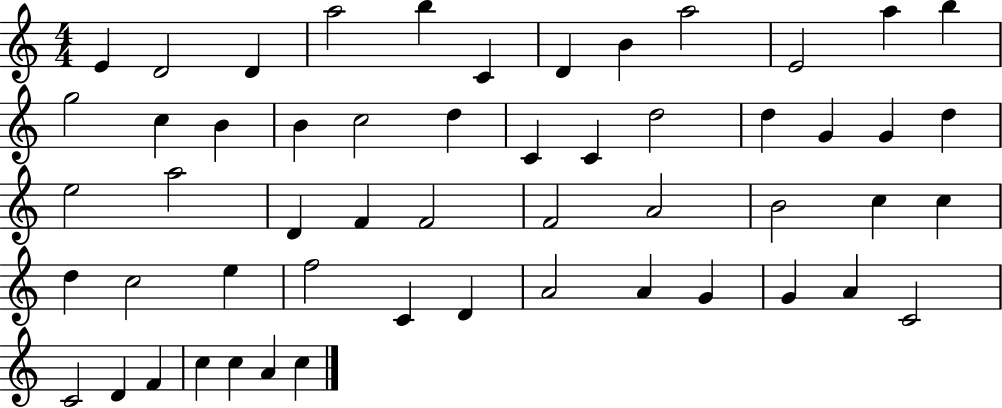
E4/q D4/h D4/q A5/h B5/q C4/q D4/q B4/q A5/h E4/h A5/q B5/q G5/h C5/q B4/q B4/q C5/h D5/q C4/q C4/q D5/h D5/q G4/q G4/q D5/q E5/h A5/h D4/q F4/q F4/h F4/h A4/h B4/h C5/q C5/q D5/q C5/h E5/q F5/h C4/q D4/q A4/h A4/q G4/q G4/q A4/q C4/h C4/h D4/q F4/q C5/q C5/q A4/q C5/q